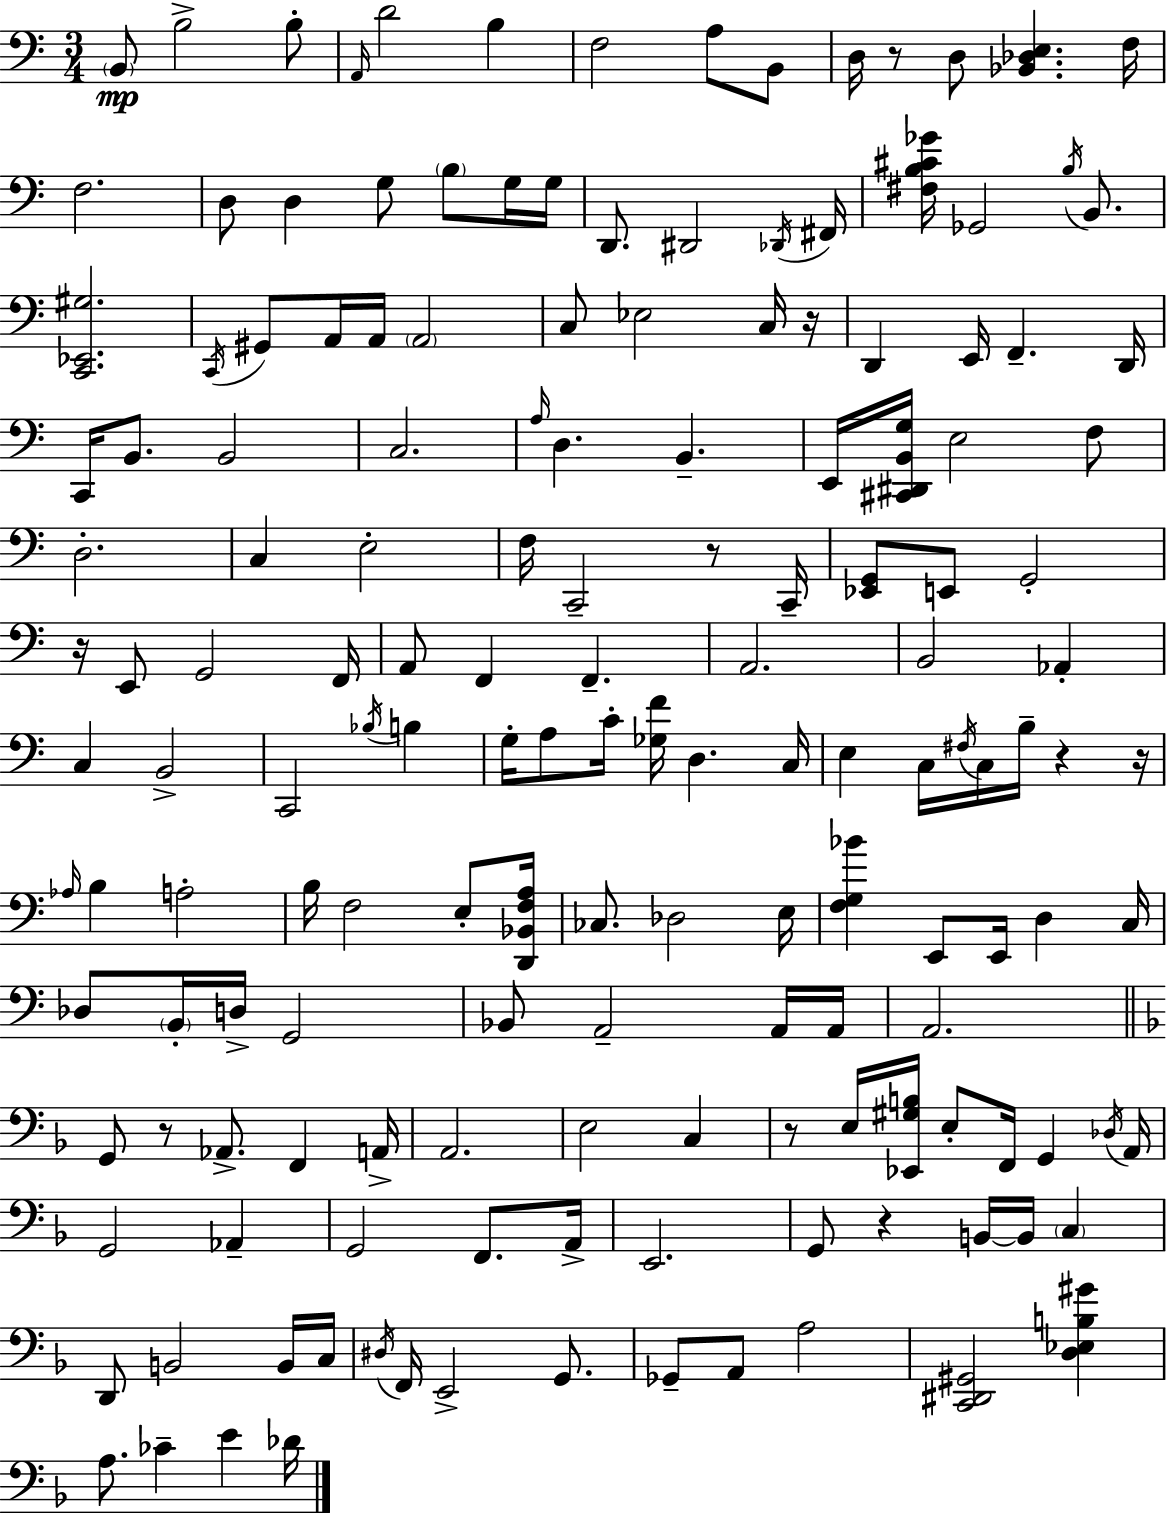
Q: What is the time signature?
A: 3/4